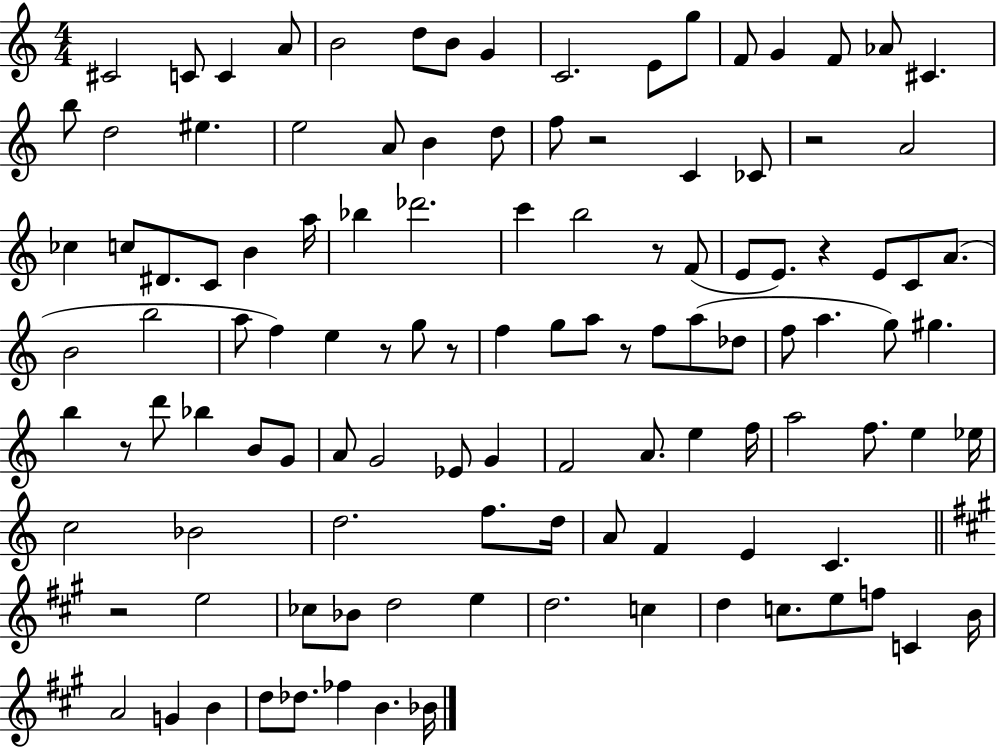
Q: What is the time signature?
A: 4/4